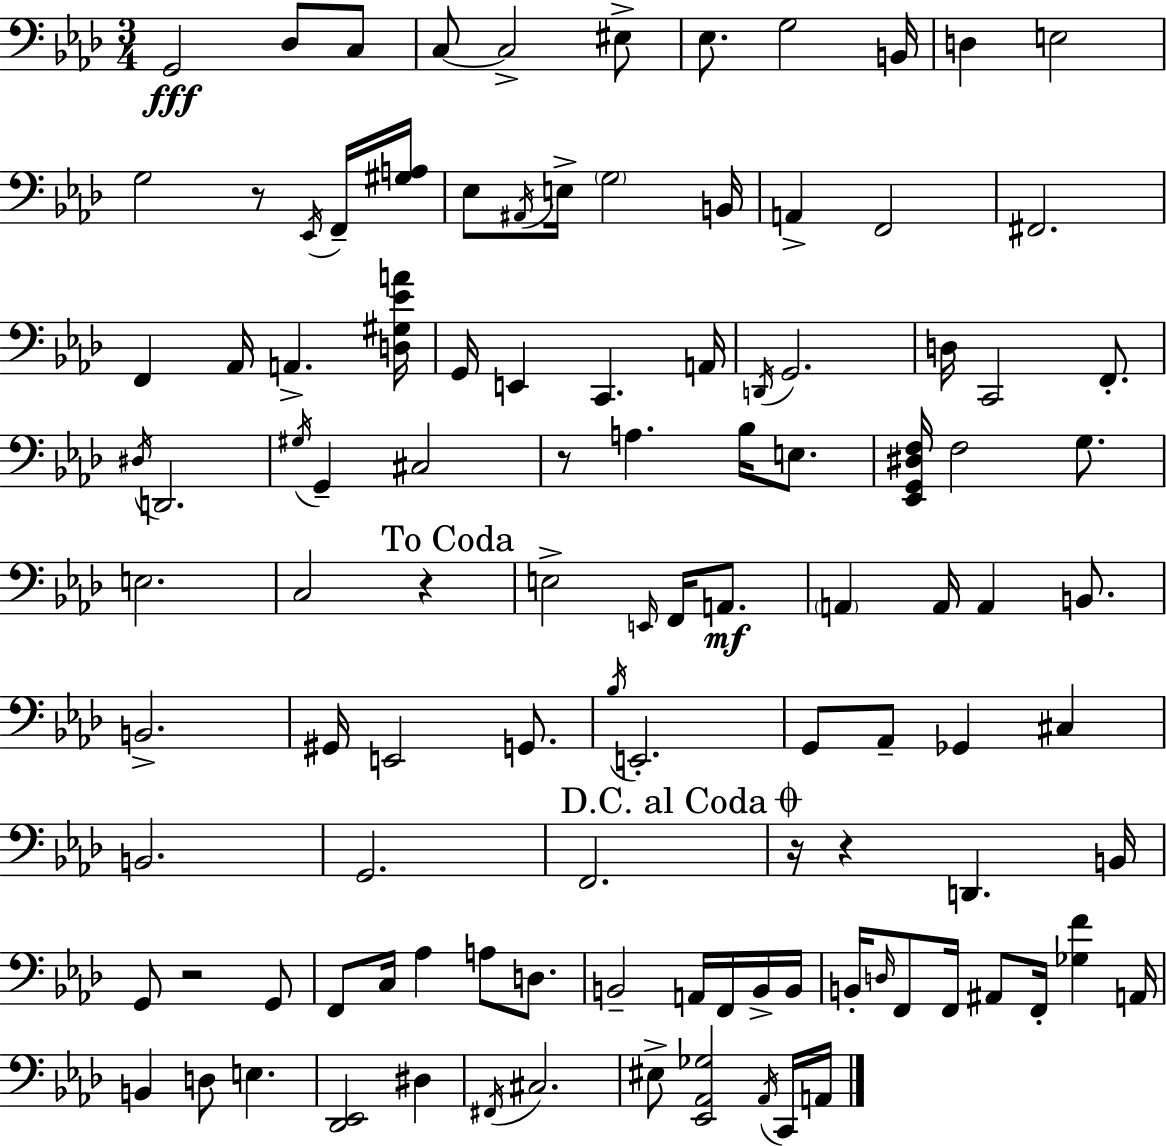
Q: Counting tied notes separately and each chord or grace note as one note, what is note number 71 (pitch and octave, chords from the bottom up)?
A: D2